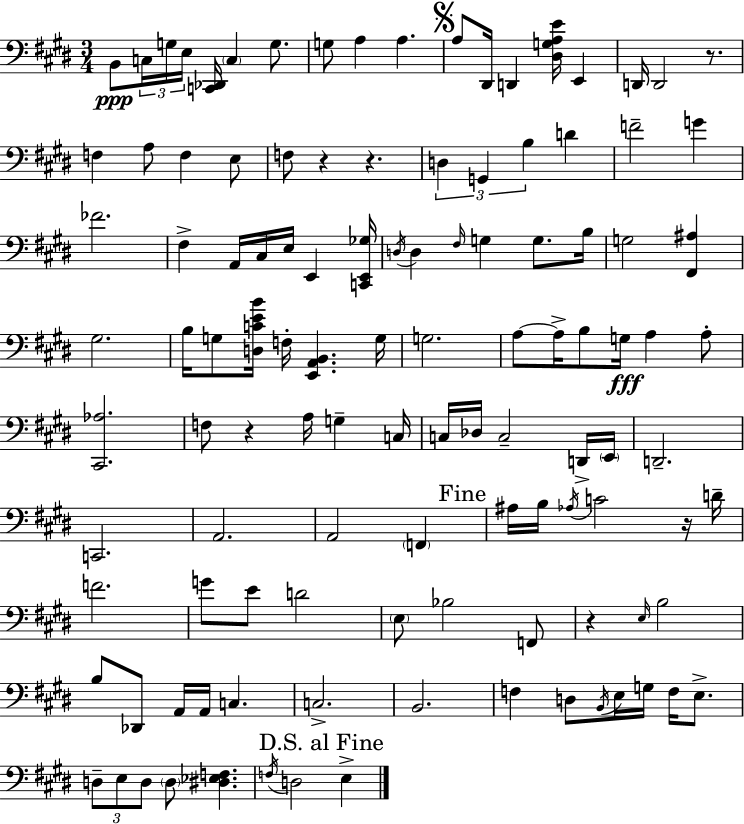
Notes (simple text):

B2/e 3(C3/s G3/s E3/s) [C2,Db2]/s C3/q G3/e. G3/e A3/q A3/q. A3/e D#2/s D2/q [D#3,G3,A3,E4]/s E2/q D2/s D2/h R/e. F3/q A3/e F3/q E3/e F3/e R/q R/q. 3(D3/q G2/q B3/q) D4/q F4/h G4/q Fb4/h. F#3/q A2/s C#3/s E3/s E2/q [C2,E2,Gb3]/s {D3/s} D3/q {F#3/s} G3/q G3/e. B3/s G3/h [F#2,A#3]/q G#3/h. B3/s G3/e [D3,C4,E4,B4]/s F3/s [E2,A2,B2]/q. G3/s G3/h. A3/e A3/s B3/e G3/s A3/q A3/e [C#2,Ab3]/h. F3/e R/q A3/s G3/q C3/s C3/s Db3/s C3/h D2/s E2/s D2/h. C2/h. A2/h. A2/h F2/q A#3/s B3/s {Ab3/s} C4/h R/s D4/s F4/h. G4/e E4/e D4/h E3/e Bb3/h F2/e R/q {E3/s} B3/h B3/e Db2/e A2/s A2/s C3/q. C3/h. B2/h. F3/q D3/e {B2/s} E3/s G3/s F3/s E3/e. 3(D3/e E3/e D3/e) D3/e [D#3,Eb3,F3]/q. {F3/s} D3/h E3/q